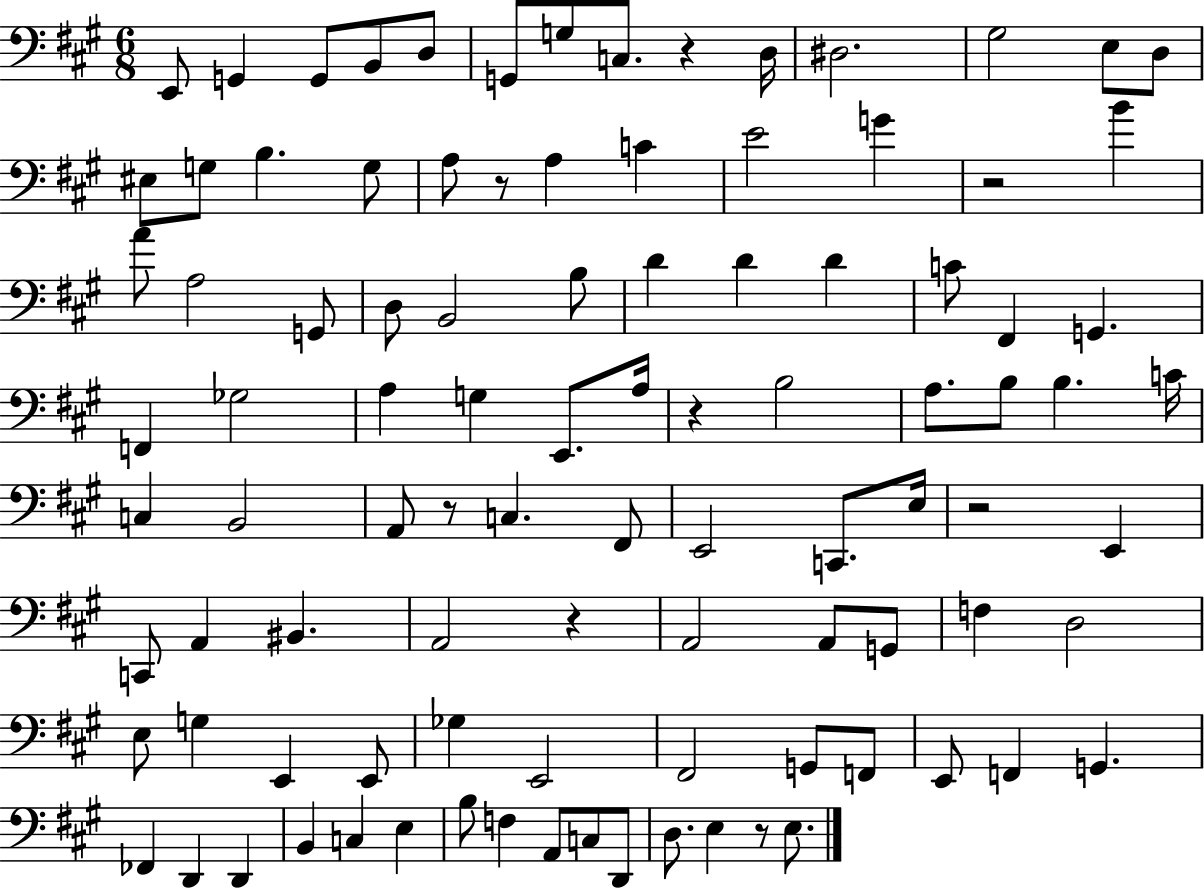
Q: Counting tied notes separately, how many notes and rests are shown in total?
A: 98